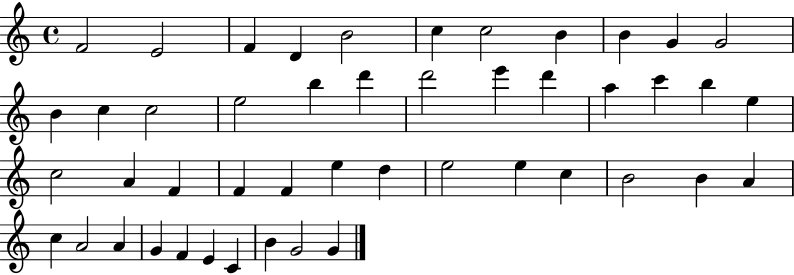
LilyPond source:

{
  \clef treble
  \time 4/4
  \defaultTimeSignature
  \key c \major
  f'2 e'2 | f'4 d'4 b'2 | c''4 c''2 b'4 | b'4 g'4 g'2 | \break b'4 c''4 c''2 | e''2 b''4 d'''4 | d'''2 e'''4 d'''4 | a''4 c'''4 b''4 e''4 | \break c''2 a'4 f'4 | f'4 f'4 e''4 d''4 | e''2 e''4 c''4 | b'2 b'4 a'4 | \break c''4 a'2 a'4 | g'4 f'4 e'4 c'4 | b'4 g'2 g'4 | \bar "|."
}